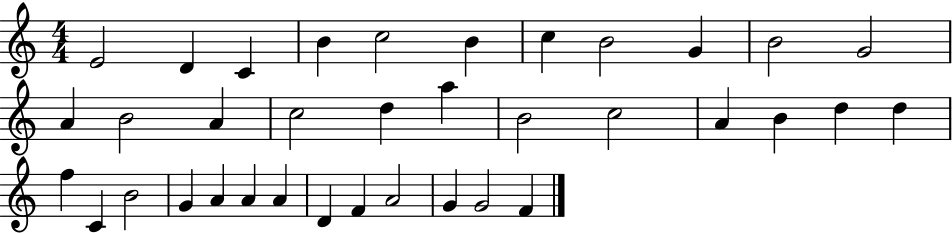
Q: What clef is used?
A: treble